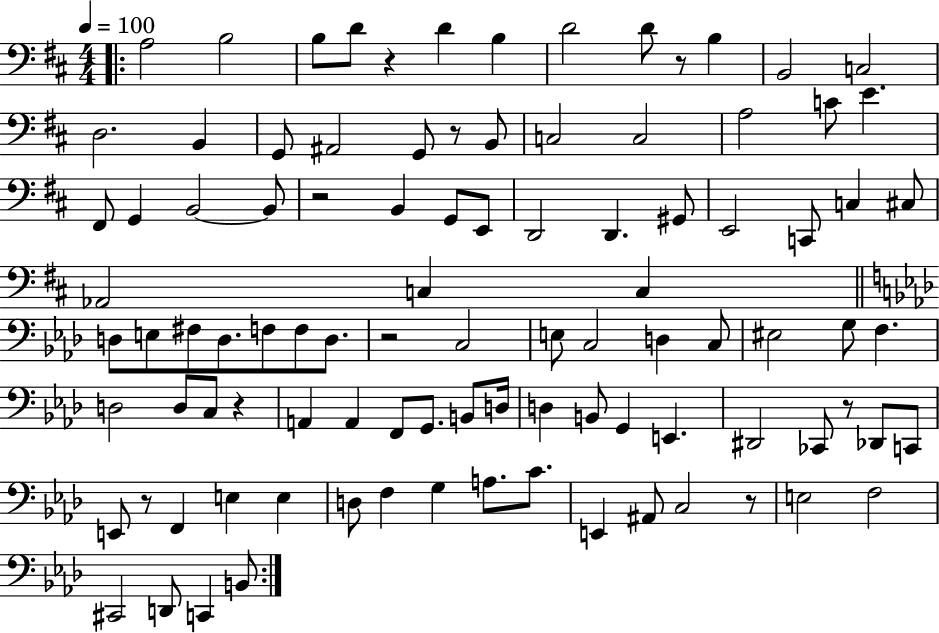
X:1
T:
M:4/4
L:1/8
Q:1/4=100
K:D clef=bass
|: A,4 B,4 | B, D z2 D2 B,2 | D4 D z B,2 | B,,4 =C,4 |
D,6 B,,2 | G,, ^A,,4 G,, z B,, | =C,4 =C,4 | A,4 =C E3 |
F,, G,,2 B,,4- B,, | z4 B,,2 G,, E,, | D,,4 D,,3 ^G,, | E,,4 =C,, =C,2 ^C, |
_A,,4 =C,2 =C,2 ||
K:Fm clef=bass
=D, =E, ^F, =D,3/2 =F, =F, =D,3/2 | z4 C,4 | =E, C,4 =D,2 C, | ^E,4 G, F,3 |
=D,4 =D, C, z2 | =A,,2 =A,,2 F,, G,,3/2 =B,, =D,/2 | =D,2 =B,, G,,2 =E,,3 | ^D,,4 _C,, z _D,, =C,, |
=E,, z F,,2 =E,2 =E,2 | =D, F,2 G,2 =A,3/2 C3/2 | =E,,2 ^A,, C,4 z | =E,4 F,4 |
^C,,4 =D,, =C,,2 =B,, :|